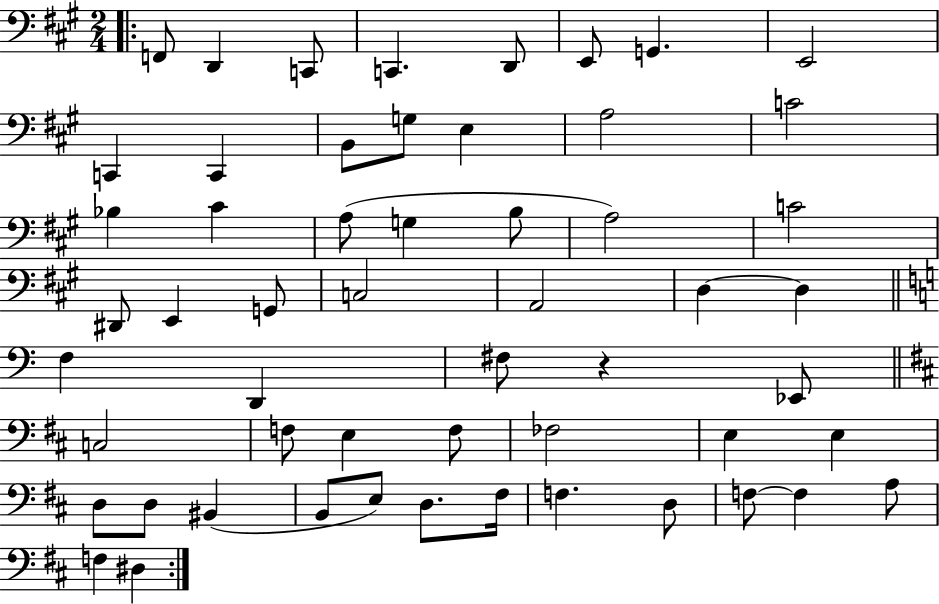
X:1
T:
M:2/4
L:1/8
K:A clef=bass
|: =F,, D,,2 =C,, | =C,,3 D,, | E,, =G,,3 | E,,4 |
=C,,2 =C,,2 | B,, =G, E,2 | A,4 | =C4 |
_B,2 C2 | (A, =G,2 B, | A,4) | =C4 |
^D,, E,,2 =G,, | =C,4 | A,,4 | D,2- D,2 ||
K:C clef=bass
F,2 D,,2 | ^F, z2 _E,, ||
K:Bm clef=bass
=C,4 | =F, E,2 =F, | _F,4 | E,2 E,2 |
D, D, (^B,,2 | B,, E,) D,3/2 F,/2 | =F,3 D, | =F,- =F,2 A, |
=F,2 ^D,2 :|